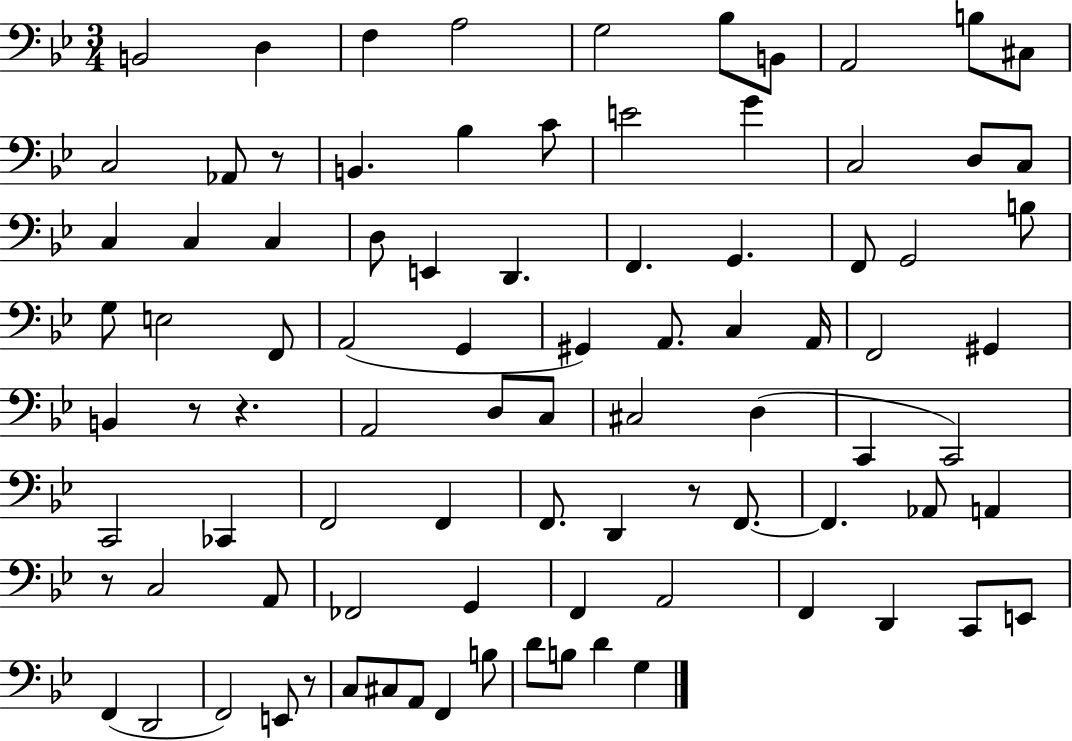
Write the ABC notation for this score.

X:1
T:
M:3/4
L:1/8
K:Bb clef=bass
=B,,4 D,2 | F,2 A,4 | G,4 B, =B,, | A,,4 =B, ^C, |
C,4 _A,, z | =B,,3 _B,2 C | =E4 G2 | C,4 D, C, |
C,2 C,2 C,2 | D, =E,,2 D,,3 | F,,3 G,,3 | F,, G,,4 =B, |
G, =E,4 F,, | (A,,4 G,,2 | ^G,,2) A,,3/2 C,2 A,,/2 | F,,4 ^G,,2 |
=B,,2 z z3 | A,,4 D, C, | ^C,4 (D,2 | C,,2 C,,4) |
C,,4 _C,,2 | F,,4 F,,2 | F,,3/2 D,,2 z F,,3/2- | F,,3 _A,, =A,,2 |
z C,4 A,, | _F,,4 G,,2 | F,,2 A,,4 | F,,2 D,,2 C,, =E,, |
(F,,2 D,,4 | F,,4) =E,, z | C, ^C, A,, F,,2 =B, | D =B, D2 G,2 |]